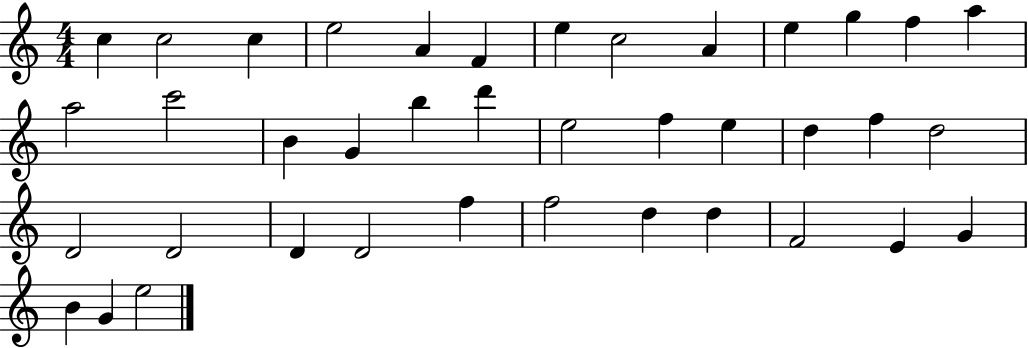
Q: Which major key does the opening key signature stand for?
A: C major